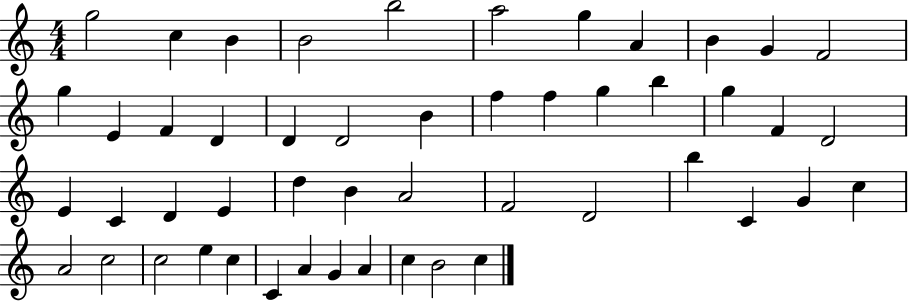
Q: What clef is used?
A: treble